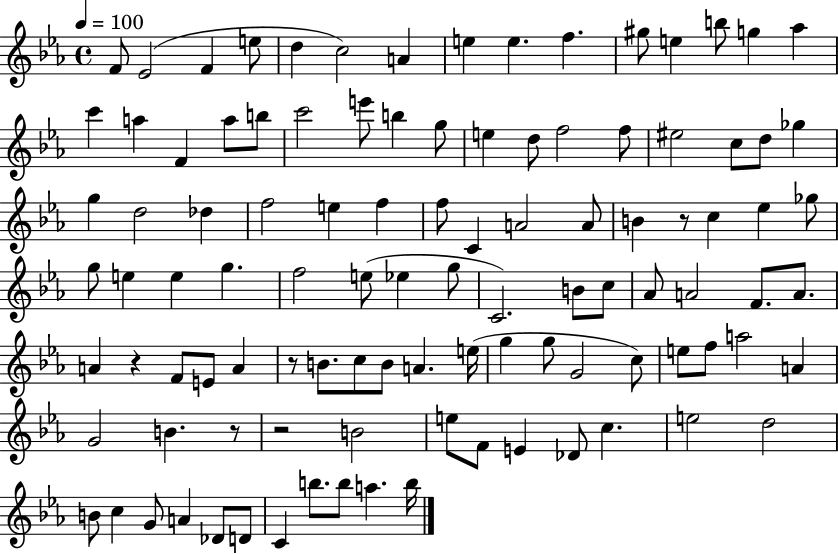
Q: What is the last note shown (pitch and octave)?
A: B5